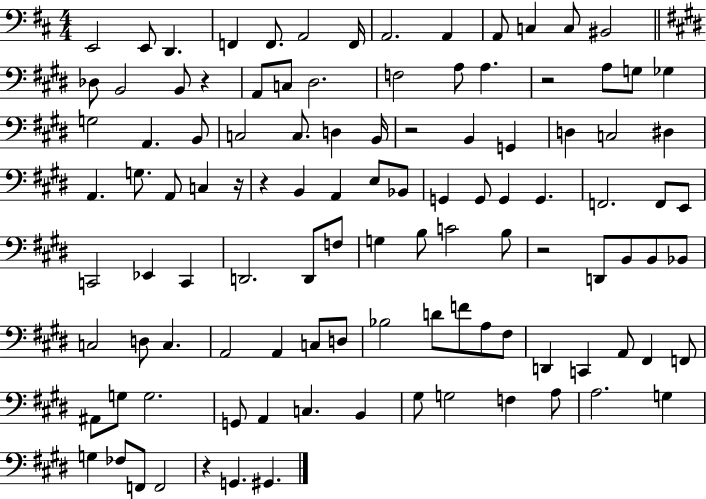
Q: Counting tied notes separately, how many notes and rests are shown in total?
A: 109